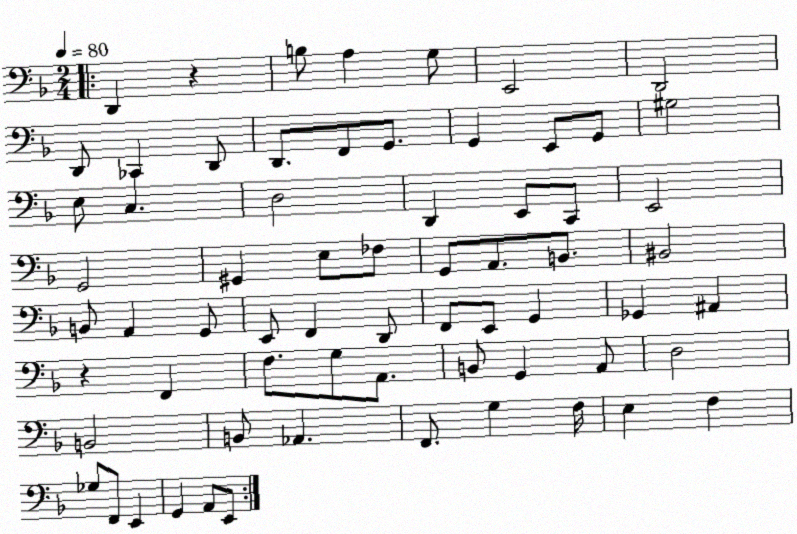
X:1
T:
M:2/4
L:1/8
Q:1/4=80
K:F clef=bass
|: D,,2 z2 | =B, A,2 G, | E,,4 | D,,4 |
D,, _C,,2 D,, | D,,3/2 F,, G,,3/2 | G,,2 E,, G,, | ^G,4 |
E, C,3 | D,4 | D,,2 E,, C,, | E,,4 |
G,,4 | ^G,,2 E, _F, | G,, A,,3/2 =B,,3/2 | ^B,,4 |
=B,, A,,2 G,, | E,, F,,2 D,, | F,, E,, G,,2 | _G,,2 ^A,,2 |
z2 F,,2 | F,3/2 G, A,,3/2 | =B,, G,,2 A,, | D,4 |
=B,,4 | =B,, _A,,3 | F,,3/2 G,2 F,/2 | E,2 F,2 |
_G, F,, E,,2 | G,,2 A,, E,, :|